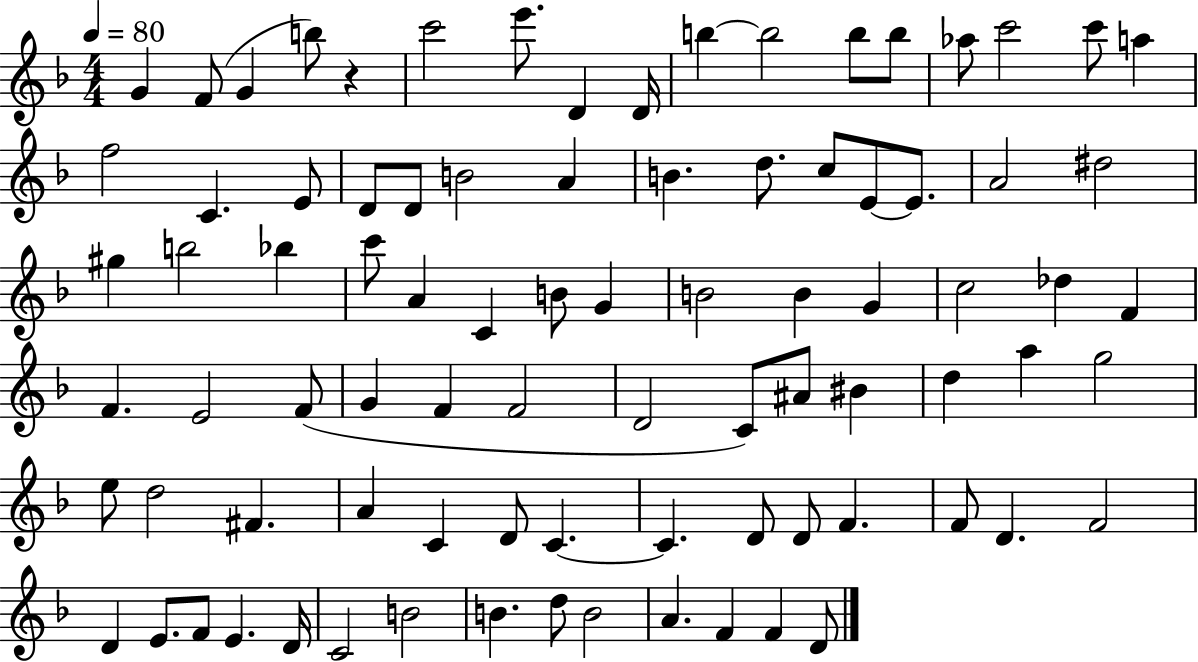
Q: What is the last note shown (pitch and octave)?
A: D4